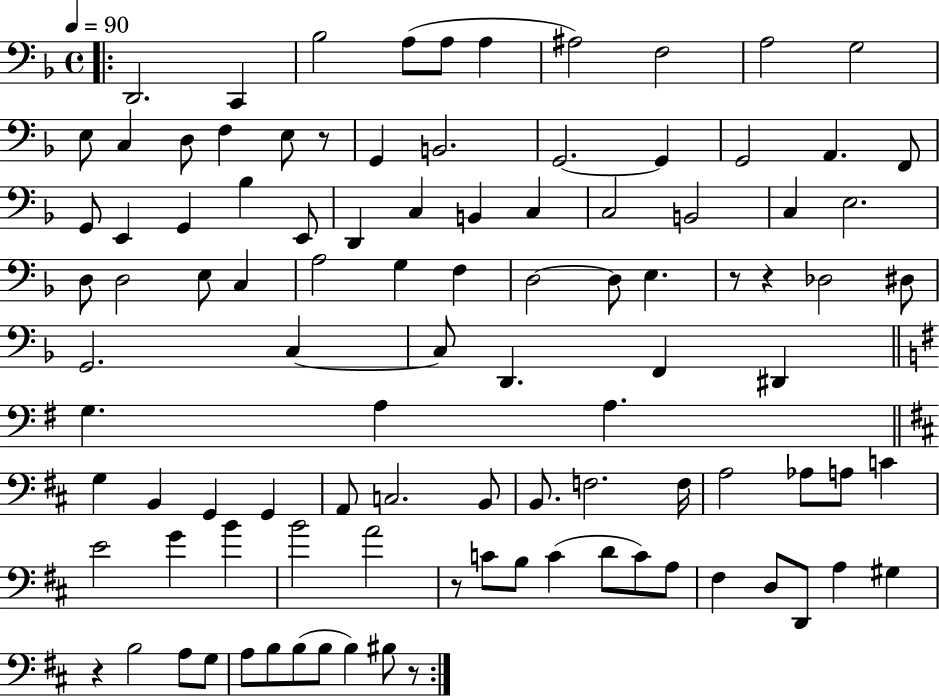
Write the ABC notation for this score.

X:1
T:
M:C
L:1/8
Q:1/4=90
K:F clef=bass
|: D,,6 C,,2 | B,4 (A, A, A,2 | ^A,4) F,4 | A,4 G,4 |
E, C,2 D, F,2 E, z | G,,2 =B,,6 | G,,6- G,,2 | G,,4 A,,3 F,, |
G,, E,,2 G,,2 B,2 E,, | D,,2 C,2 =B,,2 C,2 | C,4 =B,,4 | C,2 E,6 |
D, D,4 E, C,2 | A,4 G,2 F,2 | D,4- D, E,3 | z z2 _D,4 ^D, |
G,,6 C,2- | C, D,,3 F,,2 ^D,,2 ||
K:G clef=bass
G,3 A,2 A,3 ||
K:Bm clef=bass
G,2 B,,2 G,,2 G,,2 | A,, =C,6 B,, | B,,3/2 =F,6 =F,/2 | A,4 _A, =A, =C2 |
E4 G2 B2 | B4 A4 | z =C B, (=C2 D =C) A, | F,2 D, D,, A,2 ^G,2 |
z2 B,4 A, G, | A, B, (B, B, B,2) ^B, z :|